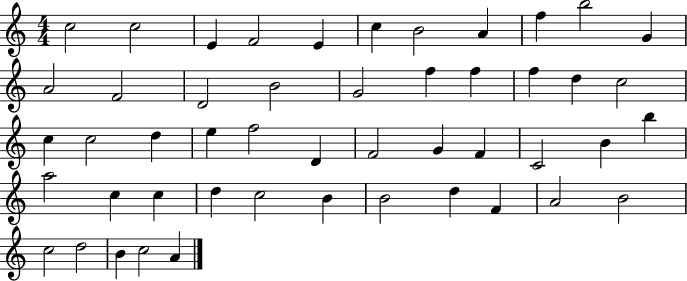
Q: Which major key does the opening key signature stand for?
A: C major